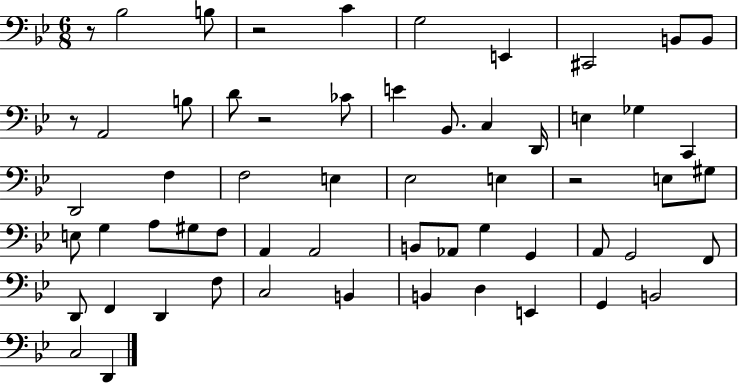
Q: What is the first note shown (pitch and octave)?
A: Bb3